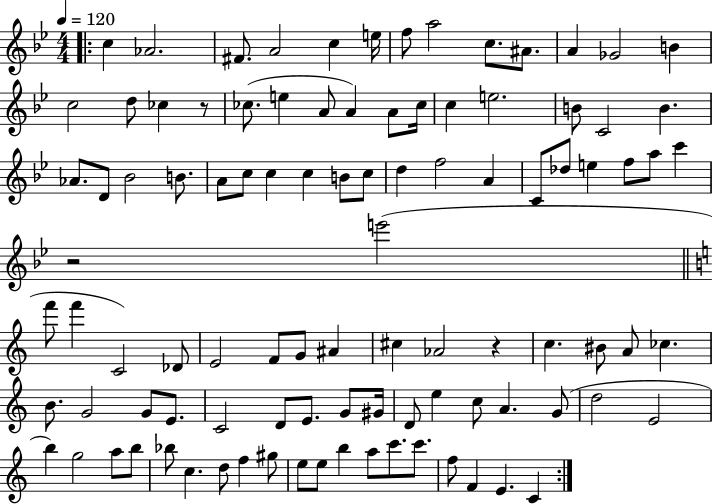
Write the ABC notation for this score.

X:1
T:
M:4/4
L:1/8
Q:1/4=120
K:Bb
|: c2 _A6 | ^F3/2 A4 c2 =e/2 | f a4 c3/2 ^A3/2 | A2 _G4 =B2 |
c4 d _c2 z | (_c3/2 =e2 A A2) A _c/2 | c2 =e6 | =B C4 =B3 |
_A3/2 D B4 =B3/2 | A c c2 c2 =B c | d2 f4 A2 | C _d =e2 f a c'2 |
z4 (=e'4 ||
K:Am
f' f'2 C4) _D | E4 F G ^A2 | ^c2 _A4 z2 | c3 ^B A _c3 |
B3/2 G4 G E3/2 | C4 D E3/2 G ^G/2 | D e2 c A3 (G | d4 E4 |
b2) g4 a b | _b c3 d f2 ^g | e e b2 a c'3/2 c'3/2 | f F2 E3 C2 :|